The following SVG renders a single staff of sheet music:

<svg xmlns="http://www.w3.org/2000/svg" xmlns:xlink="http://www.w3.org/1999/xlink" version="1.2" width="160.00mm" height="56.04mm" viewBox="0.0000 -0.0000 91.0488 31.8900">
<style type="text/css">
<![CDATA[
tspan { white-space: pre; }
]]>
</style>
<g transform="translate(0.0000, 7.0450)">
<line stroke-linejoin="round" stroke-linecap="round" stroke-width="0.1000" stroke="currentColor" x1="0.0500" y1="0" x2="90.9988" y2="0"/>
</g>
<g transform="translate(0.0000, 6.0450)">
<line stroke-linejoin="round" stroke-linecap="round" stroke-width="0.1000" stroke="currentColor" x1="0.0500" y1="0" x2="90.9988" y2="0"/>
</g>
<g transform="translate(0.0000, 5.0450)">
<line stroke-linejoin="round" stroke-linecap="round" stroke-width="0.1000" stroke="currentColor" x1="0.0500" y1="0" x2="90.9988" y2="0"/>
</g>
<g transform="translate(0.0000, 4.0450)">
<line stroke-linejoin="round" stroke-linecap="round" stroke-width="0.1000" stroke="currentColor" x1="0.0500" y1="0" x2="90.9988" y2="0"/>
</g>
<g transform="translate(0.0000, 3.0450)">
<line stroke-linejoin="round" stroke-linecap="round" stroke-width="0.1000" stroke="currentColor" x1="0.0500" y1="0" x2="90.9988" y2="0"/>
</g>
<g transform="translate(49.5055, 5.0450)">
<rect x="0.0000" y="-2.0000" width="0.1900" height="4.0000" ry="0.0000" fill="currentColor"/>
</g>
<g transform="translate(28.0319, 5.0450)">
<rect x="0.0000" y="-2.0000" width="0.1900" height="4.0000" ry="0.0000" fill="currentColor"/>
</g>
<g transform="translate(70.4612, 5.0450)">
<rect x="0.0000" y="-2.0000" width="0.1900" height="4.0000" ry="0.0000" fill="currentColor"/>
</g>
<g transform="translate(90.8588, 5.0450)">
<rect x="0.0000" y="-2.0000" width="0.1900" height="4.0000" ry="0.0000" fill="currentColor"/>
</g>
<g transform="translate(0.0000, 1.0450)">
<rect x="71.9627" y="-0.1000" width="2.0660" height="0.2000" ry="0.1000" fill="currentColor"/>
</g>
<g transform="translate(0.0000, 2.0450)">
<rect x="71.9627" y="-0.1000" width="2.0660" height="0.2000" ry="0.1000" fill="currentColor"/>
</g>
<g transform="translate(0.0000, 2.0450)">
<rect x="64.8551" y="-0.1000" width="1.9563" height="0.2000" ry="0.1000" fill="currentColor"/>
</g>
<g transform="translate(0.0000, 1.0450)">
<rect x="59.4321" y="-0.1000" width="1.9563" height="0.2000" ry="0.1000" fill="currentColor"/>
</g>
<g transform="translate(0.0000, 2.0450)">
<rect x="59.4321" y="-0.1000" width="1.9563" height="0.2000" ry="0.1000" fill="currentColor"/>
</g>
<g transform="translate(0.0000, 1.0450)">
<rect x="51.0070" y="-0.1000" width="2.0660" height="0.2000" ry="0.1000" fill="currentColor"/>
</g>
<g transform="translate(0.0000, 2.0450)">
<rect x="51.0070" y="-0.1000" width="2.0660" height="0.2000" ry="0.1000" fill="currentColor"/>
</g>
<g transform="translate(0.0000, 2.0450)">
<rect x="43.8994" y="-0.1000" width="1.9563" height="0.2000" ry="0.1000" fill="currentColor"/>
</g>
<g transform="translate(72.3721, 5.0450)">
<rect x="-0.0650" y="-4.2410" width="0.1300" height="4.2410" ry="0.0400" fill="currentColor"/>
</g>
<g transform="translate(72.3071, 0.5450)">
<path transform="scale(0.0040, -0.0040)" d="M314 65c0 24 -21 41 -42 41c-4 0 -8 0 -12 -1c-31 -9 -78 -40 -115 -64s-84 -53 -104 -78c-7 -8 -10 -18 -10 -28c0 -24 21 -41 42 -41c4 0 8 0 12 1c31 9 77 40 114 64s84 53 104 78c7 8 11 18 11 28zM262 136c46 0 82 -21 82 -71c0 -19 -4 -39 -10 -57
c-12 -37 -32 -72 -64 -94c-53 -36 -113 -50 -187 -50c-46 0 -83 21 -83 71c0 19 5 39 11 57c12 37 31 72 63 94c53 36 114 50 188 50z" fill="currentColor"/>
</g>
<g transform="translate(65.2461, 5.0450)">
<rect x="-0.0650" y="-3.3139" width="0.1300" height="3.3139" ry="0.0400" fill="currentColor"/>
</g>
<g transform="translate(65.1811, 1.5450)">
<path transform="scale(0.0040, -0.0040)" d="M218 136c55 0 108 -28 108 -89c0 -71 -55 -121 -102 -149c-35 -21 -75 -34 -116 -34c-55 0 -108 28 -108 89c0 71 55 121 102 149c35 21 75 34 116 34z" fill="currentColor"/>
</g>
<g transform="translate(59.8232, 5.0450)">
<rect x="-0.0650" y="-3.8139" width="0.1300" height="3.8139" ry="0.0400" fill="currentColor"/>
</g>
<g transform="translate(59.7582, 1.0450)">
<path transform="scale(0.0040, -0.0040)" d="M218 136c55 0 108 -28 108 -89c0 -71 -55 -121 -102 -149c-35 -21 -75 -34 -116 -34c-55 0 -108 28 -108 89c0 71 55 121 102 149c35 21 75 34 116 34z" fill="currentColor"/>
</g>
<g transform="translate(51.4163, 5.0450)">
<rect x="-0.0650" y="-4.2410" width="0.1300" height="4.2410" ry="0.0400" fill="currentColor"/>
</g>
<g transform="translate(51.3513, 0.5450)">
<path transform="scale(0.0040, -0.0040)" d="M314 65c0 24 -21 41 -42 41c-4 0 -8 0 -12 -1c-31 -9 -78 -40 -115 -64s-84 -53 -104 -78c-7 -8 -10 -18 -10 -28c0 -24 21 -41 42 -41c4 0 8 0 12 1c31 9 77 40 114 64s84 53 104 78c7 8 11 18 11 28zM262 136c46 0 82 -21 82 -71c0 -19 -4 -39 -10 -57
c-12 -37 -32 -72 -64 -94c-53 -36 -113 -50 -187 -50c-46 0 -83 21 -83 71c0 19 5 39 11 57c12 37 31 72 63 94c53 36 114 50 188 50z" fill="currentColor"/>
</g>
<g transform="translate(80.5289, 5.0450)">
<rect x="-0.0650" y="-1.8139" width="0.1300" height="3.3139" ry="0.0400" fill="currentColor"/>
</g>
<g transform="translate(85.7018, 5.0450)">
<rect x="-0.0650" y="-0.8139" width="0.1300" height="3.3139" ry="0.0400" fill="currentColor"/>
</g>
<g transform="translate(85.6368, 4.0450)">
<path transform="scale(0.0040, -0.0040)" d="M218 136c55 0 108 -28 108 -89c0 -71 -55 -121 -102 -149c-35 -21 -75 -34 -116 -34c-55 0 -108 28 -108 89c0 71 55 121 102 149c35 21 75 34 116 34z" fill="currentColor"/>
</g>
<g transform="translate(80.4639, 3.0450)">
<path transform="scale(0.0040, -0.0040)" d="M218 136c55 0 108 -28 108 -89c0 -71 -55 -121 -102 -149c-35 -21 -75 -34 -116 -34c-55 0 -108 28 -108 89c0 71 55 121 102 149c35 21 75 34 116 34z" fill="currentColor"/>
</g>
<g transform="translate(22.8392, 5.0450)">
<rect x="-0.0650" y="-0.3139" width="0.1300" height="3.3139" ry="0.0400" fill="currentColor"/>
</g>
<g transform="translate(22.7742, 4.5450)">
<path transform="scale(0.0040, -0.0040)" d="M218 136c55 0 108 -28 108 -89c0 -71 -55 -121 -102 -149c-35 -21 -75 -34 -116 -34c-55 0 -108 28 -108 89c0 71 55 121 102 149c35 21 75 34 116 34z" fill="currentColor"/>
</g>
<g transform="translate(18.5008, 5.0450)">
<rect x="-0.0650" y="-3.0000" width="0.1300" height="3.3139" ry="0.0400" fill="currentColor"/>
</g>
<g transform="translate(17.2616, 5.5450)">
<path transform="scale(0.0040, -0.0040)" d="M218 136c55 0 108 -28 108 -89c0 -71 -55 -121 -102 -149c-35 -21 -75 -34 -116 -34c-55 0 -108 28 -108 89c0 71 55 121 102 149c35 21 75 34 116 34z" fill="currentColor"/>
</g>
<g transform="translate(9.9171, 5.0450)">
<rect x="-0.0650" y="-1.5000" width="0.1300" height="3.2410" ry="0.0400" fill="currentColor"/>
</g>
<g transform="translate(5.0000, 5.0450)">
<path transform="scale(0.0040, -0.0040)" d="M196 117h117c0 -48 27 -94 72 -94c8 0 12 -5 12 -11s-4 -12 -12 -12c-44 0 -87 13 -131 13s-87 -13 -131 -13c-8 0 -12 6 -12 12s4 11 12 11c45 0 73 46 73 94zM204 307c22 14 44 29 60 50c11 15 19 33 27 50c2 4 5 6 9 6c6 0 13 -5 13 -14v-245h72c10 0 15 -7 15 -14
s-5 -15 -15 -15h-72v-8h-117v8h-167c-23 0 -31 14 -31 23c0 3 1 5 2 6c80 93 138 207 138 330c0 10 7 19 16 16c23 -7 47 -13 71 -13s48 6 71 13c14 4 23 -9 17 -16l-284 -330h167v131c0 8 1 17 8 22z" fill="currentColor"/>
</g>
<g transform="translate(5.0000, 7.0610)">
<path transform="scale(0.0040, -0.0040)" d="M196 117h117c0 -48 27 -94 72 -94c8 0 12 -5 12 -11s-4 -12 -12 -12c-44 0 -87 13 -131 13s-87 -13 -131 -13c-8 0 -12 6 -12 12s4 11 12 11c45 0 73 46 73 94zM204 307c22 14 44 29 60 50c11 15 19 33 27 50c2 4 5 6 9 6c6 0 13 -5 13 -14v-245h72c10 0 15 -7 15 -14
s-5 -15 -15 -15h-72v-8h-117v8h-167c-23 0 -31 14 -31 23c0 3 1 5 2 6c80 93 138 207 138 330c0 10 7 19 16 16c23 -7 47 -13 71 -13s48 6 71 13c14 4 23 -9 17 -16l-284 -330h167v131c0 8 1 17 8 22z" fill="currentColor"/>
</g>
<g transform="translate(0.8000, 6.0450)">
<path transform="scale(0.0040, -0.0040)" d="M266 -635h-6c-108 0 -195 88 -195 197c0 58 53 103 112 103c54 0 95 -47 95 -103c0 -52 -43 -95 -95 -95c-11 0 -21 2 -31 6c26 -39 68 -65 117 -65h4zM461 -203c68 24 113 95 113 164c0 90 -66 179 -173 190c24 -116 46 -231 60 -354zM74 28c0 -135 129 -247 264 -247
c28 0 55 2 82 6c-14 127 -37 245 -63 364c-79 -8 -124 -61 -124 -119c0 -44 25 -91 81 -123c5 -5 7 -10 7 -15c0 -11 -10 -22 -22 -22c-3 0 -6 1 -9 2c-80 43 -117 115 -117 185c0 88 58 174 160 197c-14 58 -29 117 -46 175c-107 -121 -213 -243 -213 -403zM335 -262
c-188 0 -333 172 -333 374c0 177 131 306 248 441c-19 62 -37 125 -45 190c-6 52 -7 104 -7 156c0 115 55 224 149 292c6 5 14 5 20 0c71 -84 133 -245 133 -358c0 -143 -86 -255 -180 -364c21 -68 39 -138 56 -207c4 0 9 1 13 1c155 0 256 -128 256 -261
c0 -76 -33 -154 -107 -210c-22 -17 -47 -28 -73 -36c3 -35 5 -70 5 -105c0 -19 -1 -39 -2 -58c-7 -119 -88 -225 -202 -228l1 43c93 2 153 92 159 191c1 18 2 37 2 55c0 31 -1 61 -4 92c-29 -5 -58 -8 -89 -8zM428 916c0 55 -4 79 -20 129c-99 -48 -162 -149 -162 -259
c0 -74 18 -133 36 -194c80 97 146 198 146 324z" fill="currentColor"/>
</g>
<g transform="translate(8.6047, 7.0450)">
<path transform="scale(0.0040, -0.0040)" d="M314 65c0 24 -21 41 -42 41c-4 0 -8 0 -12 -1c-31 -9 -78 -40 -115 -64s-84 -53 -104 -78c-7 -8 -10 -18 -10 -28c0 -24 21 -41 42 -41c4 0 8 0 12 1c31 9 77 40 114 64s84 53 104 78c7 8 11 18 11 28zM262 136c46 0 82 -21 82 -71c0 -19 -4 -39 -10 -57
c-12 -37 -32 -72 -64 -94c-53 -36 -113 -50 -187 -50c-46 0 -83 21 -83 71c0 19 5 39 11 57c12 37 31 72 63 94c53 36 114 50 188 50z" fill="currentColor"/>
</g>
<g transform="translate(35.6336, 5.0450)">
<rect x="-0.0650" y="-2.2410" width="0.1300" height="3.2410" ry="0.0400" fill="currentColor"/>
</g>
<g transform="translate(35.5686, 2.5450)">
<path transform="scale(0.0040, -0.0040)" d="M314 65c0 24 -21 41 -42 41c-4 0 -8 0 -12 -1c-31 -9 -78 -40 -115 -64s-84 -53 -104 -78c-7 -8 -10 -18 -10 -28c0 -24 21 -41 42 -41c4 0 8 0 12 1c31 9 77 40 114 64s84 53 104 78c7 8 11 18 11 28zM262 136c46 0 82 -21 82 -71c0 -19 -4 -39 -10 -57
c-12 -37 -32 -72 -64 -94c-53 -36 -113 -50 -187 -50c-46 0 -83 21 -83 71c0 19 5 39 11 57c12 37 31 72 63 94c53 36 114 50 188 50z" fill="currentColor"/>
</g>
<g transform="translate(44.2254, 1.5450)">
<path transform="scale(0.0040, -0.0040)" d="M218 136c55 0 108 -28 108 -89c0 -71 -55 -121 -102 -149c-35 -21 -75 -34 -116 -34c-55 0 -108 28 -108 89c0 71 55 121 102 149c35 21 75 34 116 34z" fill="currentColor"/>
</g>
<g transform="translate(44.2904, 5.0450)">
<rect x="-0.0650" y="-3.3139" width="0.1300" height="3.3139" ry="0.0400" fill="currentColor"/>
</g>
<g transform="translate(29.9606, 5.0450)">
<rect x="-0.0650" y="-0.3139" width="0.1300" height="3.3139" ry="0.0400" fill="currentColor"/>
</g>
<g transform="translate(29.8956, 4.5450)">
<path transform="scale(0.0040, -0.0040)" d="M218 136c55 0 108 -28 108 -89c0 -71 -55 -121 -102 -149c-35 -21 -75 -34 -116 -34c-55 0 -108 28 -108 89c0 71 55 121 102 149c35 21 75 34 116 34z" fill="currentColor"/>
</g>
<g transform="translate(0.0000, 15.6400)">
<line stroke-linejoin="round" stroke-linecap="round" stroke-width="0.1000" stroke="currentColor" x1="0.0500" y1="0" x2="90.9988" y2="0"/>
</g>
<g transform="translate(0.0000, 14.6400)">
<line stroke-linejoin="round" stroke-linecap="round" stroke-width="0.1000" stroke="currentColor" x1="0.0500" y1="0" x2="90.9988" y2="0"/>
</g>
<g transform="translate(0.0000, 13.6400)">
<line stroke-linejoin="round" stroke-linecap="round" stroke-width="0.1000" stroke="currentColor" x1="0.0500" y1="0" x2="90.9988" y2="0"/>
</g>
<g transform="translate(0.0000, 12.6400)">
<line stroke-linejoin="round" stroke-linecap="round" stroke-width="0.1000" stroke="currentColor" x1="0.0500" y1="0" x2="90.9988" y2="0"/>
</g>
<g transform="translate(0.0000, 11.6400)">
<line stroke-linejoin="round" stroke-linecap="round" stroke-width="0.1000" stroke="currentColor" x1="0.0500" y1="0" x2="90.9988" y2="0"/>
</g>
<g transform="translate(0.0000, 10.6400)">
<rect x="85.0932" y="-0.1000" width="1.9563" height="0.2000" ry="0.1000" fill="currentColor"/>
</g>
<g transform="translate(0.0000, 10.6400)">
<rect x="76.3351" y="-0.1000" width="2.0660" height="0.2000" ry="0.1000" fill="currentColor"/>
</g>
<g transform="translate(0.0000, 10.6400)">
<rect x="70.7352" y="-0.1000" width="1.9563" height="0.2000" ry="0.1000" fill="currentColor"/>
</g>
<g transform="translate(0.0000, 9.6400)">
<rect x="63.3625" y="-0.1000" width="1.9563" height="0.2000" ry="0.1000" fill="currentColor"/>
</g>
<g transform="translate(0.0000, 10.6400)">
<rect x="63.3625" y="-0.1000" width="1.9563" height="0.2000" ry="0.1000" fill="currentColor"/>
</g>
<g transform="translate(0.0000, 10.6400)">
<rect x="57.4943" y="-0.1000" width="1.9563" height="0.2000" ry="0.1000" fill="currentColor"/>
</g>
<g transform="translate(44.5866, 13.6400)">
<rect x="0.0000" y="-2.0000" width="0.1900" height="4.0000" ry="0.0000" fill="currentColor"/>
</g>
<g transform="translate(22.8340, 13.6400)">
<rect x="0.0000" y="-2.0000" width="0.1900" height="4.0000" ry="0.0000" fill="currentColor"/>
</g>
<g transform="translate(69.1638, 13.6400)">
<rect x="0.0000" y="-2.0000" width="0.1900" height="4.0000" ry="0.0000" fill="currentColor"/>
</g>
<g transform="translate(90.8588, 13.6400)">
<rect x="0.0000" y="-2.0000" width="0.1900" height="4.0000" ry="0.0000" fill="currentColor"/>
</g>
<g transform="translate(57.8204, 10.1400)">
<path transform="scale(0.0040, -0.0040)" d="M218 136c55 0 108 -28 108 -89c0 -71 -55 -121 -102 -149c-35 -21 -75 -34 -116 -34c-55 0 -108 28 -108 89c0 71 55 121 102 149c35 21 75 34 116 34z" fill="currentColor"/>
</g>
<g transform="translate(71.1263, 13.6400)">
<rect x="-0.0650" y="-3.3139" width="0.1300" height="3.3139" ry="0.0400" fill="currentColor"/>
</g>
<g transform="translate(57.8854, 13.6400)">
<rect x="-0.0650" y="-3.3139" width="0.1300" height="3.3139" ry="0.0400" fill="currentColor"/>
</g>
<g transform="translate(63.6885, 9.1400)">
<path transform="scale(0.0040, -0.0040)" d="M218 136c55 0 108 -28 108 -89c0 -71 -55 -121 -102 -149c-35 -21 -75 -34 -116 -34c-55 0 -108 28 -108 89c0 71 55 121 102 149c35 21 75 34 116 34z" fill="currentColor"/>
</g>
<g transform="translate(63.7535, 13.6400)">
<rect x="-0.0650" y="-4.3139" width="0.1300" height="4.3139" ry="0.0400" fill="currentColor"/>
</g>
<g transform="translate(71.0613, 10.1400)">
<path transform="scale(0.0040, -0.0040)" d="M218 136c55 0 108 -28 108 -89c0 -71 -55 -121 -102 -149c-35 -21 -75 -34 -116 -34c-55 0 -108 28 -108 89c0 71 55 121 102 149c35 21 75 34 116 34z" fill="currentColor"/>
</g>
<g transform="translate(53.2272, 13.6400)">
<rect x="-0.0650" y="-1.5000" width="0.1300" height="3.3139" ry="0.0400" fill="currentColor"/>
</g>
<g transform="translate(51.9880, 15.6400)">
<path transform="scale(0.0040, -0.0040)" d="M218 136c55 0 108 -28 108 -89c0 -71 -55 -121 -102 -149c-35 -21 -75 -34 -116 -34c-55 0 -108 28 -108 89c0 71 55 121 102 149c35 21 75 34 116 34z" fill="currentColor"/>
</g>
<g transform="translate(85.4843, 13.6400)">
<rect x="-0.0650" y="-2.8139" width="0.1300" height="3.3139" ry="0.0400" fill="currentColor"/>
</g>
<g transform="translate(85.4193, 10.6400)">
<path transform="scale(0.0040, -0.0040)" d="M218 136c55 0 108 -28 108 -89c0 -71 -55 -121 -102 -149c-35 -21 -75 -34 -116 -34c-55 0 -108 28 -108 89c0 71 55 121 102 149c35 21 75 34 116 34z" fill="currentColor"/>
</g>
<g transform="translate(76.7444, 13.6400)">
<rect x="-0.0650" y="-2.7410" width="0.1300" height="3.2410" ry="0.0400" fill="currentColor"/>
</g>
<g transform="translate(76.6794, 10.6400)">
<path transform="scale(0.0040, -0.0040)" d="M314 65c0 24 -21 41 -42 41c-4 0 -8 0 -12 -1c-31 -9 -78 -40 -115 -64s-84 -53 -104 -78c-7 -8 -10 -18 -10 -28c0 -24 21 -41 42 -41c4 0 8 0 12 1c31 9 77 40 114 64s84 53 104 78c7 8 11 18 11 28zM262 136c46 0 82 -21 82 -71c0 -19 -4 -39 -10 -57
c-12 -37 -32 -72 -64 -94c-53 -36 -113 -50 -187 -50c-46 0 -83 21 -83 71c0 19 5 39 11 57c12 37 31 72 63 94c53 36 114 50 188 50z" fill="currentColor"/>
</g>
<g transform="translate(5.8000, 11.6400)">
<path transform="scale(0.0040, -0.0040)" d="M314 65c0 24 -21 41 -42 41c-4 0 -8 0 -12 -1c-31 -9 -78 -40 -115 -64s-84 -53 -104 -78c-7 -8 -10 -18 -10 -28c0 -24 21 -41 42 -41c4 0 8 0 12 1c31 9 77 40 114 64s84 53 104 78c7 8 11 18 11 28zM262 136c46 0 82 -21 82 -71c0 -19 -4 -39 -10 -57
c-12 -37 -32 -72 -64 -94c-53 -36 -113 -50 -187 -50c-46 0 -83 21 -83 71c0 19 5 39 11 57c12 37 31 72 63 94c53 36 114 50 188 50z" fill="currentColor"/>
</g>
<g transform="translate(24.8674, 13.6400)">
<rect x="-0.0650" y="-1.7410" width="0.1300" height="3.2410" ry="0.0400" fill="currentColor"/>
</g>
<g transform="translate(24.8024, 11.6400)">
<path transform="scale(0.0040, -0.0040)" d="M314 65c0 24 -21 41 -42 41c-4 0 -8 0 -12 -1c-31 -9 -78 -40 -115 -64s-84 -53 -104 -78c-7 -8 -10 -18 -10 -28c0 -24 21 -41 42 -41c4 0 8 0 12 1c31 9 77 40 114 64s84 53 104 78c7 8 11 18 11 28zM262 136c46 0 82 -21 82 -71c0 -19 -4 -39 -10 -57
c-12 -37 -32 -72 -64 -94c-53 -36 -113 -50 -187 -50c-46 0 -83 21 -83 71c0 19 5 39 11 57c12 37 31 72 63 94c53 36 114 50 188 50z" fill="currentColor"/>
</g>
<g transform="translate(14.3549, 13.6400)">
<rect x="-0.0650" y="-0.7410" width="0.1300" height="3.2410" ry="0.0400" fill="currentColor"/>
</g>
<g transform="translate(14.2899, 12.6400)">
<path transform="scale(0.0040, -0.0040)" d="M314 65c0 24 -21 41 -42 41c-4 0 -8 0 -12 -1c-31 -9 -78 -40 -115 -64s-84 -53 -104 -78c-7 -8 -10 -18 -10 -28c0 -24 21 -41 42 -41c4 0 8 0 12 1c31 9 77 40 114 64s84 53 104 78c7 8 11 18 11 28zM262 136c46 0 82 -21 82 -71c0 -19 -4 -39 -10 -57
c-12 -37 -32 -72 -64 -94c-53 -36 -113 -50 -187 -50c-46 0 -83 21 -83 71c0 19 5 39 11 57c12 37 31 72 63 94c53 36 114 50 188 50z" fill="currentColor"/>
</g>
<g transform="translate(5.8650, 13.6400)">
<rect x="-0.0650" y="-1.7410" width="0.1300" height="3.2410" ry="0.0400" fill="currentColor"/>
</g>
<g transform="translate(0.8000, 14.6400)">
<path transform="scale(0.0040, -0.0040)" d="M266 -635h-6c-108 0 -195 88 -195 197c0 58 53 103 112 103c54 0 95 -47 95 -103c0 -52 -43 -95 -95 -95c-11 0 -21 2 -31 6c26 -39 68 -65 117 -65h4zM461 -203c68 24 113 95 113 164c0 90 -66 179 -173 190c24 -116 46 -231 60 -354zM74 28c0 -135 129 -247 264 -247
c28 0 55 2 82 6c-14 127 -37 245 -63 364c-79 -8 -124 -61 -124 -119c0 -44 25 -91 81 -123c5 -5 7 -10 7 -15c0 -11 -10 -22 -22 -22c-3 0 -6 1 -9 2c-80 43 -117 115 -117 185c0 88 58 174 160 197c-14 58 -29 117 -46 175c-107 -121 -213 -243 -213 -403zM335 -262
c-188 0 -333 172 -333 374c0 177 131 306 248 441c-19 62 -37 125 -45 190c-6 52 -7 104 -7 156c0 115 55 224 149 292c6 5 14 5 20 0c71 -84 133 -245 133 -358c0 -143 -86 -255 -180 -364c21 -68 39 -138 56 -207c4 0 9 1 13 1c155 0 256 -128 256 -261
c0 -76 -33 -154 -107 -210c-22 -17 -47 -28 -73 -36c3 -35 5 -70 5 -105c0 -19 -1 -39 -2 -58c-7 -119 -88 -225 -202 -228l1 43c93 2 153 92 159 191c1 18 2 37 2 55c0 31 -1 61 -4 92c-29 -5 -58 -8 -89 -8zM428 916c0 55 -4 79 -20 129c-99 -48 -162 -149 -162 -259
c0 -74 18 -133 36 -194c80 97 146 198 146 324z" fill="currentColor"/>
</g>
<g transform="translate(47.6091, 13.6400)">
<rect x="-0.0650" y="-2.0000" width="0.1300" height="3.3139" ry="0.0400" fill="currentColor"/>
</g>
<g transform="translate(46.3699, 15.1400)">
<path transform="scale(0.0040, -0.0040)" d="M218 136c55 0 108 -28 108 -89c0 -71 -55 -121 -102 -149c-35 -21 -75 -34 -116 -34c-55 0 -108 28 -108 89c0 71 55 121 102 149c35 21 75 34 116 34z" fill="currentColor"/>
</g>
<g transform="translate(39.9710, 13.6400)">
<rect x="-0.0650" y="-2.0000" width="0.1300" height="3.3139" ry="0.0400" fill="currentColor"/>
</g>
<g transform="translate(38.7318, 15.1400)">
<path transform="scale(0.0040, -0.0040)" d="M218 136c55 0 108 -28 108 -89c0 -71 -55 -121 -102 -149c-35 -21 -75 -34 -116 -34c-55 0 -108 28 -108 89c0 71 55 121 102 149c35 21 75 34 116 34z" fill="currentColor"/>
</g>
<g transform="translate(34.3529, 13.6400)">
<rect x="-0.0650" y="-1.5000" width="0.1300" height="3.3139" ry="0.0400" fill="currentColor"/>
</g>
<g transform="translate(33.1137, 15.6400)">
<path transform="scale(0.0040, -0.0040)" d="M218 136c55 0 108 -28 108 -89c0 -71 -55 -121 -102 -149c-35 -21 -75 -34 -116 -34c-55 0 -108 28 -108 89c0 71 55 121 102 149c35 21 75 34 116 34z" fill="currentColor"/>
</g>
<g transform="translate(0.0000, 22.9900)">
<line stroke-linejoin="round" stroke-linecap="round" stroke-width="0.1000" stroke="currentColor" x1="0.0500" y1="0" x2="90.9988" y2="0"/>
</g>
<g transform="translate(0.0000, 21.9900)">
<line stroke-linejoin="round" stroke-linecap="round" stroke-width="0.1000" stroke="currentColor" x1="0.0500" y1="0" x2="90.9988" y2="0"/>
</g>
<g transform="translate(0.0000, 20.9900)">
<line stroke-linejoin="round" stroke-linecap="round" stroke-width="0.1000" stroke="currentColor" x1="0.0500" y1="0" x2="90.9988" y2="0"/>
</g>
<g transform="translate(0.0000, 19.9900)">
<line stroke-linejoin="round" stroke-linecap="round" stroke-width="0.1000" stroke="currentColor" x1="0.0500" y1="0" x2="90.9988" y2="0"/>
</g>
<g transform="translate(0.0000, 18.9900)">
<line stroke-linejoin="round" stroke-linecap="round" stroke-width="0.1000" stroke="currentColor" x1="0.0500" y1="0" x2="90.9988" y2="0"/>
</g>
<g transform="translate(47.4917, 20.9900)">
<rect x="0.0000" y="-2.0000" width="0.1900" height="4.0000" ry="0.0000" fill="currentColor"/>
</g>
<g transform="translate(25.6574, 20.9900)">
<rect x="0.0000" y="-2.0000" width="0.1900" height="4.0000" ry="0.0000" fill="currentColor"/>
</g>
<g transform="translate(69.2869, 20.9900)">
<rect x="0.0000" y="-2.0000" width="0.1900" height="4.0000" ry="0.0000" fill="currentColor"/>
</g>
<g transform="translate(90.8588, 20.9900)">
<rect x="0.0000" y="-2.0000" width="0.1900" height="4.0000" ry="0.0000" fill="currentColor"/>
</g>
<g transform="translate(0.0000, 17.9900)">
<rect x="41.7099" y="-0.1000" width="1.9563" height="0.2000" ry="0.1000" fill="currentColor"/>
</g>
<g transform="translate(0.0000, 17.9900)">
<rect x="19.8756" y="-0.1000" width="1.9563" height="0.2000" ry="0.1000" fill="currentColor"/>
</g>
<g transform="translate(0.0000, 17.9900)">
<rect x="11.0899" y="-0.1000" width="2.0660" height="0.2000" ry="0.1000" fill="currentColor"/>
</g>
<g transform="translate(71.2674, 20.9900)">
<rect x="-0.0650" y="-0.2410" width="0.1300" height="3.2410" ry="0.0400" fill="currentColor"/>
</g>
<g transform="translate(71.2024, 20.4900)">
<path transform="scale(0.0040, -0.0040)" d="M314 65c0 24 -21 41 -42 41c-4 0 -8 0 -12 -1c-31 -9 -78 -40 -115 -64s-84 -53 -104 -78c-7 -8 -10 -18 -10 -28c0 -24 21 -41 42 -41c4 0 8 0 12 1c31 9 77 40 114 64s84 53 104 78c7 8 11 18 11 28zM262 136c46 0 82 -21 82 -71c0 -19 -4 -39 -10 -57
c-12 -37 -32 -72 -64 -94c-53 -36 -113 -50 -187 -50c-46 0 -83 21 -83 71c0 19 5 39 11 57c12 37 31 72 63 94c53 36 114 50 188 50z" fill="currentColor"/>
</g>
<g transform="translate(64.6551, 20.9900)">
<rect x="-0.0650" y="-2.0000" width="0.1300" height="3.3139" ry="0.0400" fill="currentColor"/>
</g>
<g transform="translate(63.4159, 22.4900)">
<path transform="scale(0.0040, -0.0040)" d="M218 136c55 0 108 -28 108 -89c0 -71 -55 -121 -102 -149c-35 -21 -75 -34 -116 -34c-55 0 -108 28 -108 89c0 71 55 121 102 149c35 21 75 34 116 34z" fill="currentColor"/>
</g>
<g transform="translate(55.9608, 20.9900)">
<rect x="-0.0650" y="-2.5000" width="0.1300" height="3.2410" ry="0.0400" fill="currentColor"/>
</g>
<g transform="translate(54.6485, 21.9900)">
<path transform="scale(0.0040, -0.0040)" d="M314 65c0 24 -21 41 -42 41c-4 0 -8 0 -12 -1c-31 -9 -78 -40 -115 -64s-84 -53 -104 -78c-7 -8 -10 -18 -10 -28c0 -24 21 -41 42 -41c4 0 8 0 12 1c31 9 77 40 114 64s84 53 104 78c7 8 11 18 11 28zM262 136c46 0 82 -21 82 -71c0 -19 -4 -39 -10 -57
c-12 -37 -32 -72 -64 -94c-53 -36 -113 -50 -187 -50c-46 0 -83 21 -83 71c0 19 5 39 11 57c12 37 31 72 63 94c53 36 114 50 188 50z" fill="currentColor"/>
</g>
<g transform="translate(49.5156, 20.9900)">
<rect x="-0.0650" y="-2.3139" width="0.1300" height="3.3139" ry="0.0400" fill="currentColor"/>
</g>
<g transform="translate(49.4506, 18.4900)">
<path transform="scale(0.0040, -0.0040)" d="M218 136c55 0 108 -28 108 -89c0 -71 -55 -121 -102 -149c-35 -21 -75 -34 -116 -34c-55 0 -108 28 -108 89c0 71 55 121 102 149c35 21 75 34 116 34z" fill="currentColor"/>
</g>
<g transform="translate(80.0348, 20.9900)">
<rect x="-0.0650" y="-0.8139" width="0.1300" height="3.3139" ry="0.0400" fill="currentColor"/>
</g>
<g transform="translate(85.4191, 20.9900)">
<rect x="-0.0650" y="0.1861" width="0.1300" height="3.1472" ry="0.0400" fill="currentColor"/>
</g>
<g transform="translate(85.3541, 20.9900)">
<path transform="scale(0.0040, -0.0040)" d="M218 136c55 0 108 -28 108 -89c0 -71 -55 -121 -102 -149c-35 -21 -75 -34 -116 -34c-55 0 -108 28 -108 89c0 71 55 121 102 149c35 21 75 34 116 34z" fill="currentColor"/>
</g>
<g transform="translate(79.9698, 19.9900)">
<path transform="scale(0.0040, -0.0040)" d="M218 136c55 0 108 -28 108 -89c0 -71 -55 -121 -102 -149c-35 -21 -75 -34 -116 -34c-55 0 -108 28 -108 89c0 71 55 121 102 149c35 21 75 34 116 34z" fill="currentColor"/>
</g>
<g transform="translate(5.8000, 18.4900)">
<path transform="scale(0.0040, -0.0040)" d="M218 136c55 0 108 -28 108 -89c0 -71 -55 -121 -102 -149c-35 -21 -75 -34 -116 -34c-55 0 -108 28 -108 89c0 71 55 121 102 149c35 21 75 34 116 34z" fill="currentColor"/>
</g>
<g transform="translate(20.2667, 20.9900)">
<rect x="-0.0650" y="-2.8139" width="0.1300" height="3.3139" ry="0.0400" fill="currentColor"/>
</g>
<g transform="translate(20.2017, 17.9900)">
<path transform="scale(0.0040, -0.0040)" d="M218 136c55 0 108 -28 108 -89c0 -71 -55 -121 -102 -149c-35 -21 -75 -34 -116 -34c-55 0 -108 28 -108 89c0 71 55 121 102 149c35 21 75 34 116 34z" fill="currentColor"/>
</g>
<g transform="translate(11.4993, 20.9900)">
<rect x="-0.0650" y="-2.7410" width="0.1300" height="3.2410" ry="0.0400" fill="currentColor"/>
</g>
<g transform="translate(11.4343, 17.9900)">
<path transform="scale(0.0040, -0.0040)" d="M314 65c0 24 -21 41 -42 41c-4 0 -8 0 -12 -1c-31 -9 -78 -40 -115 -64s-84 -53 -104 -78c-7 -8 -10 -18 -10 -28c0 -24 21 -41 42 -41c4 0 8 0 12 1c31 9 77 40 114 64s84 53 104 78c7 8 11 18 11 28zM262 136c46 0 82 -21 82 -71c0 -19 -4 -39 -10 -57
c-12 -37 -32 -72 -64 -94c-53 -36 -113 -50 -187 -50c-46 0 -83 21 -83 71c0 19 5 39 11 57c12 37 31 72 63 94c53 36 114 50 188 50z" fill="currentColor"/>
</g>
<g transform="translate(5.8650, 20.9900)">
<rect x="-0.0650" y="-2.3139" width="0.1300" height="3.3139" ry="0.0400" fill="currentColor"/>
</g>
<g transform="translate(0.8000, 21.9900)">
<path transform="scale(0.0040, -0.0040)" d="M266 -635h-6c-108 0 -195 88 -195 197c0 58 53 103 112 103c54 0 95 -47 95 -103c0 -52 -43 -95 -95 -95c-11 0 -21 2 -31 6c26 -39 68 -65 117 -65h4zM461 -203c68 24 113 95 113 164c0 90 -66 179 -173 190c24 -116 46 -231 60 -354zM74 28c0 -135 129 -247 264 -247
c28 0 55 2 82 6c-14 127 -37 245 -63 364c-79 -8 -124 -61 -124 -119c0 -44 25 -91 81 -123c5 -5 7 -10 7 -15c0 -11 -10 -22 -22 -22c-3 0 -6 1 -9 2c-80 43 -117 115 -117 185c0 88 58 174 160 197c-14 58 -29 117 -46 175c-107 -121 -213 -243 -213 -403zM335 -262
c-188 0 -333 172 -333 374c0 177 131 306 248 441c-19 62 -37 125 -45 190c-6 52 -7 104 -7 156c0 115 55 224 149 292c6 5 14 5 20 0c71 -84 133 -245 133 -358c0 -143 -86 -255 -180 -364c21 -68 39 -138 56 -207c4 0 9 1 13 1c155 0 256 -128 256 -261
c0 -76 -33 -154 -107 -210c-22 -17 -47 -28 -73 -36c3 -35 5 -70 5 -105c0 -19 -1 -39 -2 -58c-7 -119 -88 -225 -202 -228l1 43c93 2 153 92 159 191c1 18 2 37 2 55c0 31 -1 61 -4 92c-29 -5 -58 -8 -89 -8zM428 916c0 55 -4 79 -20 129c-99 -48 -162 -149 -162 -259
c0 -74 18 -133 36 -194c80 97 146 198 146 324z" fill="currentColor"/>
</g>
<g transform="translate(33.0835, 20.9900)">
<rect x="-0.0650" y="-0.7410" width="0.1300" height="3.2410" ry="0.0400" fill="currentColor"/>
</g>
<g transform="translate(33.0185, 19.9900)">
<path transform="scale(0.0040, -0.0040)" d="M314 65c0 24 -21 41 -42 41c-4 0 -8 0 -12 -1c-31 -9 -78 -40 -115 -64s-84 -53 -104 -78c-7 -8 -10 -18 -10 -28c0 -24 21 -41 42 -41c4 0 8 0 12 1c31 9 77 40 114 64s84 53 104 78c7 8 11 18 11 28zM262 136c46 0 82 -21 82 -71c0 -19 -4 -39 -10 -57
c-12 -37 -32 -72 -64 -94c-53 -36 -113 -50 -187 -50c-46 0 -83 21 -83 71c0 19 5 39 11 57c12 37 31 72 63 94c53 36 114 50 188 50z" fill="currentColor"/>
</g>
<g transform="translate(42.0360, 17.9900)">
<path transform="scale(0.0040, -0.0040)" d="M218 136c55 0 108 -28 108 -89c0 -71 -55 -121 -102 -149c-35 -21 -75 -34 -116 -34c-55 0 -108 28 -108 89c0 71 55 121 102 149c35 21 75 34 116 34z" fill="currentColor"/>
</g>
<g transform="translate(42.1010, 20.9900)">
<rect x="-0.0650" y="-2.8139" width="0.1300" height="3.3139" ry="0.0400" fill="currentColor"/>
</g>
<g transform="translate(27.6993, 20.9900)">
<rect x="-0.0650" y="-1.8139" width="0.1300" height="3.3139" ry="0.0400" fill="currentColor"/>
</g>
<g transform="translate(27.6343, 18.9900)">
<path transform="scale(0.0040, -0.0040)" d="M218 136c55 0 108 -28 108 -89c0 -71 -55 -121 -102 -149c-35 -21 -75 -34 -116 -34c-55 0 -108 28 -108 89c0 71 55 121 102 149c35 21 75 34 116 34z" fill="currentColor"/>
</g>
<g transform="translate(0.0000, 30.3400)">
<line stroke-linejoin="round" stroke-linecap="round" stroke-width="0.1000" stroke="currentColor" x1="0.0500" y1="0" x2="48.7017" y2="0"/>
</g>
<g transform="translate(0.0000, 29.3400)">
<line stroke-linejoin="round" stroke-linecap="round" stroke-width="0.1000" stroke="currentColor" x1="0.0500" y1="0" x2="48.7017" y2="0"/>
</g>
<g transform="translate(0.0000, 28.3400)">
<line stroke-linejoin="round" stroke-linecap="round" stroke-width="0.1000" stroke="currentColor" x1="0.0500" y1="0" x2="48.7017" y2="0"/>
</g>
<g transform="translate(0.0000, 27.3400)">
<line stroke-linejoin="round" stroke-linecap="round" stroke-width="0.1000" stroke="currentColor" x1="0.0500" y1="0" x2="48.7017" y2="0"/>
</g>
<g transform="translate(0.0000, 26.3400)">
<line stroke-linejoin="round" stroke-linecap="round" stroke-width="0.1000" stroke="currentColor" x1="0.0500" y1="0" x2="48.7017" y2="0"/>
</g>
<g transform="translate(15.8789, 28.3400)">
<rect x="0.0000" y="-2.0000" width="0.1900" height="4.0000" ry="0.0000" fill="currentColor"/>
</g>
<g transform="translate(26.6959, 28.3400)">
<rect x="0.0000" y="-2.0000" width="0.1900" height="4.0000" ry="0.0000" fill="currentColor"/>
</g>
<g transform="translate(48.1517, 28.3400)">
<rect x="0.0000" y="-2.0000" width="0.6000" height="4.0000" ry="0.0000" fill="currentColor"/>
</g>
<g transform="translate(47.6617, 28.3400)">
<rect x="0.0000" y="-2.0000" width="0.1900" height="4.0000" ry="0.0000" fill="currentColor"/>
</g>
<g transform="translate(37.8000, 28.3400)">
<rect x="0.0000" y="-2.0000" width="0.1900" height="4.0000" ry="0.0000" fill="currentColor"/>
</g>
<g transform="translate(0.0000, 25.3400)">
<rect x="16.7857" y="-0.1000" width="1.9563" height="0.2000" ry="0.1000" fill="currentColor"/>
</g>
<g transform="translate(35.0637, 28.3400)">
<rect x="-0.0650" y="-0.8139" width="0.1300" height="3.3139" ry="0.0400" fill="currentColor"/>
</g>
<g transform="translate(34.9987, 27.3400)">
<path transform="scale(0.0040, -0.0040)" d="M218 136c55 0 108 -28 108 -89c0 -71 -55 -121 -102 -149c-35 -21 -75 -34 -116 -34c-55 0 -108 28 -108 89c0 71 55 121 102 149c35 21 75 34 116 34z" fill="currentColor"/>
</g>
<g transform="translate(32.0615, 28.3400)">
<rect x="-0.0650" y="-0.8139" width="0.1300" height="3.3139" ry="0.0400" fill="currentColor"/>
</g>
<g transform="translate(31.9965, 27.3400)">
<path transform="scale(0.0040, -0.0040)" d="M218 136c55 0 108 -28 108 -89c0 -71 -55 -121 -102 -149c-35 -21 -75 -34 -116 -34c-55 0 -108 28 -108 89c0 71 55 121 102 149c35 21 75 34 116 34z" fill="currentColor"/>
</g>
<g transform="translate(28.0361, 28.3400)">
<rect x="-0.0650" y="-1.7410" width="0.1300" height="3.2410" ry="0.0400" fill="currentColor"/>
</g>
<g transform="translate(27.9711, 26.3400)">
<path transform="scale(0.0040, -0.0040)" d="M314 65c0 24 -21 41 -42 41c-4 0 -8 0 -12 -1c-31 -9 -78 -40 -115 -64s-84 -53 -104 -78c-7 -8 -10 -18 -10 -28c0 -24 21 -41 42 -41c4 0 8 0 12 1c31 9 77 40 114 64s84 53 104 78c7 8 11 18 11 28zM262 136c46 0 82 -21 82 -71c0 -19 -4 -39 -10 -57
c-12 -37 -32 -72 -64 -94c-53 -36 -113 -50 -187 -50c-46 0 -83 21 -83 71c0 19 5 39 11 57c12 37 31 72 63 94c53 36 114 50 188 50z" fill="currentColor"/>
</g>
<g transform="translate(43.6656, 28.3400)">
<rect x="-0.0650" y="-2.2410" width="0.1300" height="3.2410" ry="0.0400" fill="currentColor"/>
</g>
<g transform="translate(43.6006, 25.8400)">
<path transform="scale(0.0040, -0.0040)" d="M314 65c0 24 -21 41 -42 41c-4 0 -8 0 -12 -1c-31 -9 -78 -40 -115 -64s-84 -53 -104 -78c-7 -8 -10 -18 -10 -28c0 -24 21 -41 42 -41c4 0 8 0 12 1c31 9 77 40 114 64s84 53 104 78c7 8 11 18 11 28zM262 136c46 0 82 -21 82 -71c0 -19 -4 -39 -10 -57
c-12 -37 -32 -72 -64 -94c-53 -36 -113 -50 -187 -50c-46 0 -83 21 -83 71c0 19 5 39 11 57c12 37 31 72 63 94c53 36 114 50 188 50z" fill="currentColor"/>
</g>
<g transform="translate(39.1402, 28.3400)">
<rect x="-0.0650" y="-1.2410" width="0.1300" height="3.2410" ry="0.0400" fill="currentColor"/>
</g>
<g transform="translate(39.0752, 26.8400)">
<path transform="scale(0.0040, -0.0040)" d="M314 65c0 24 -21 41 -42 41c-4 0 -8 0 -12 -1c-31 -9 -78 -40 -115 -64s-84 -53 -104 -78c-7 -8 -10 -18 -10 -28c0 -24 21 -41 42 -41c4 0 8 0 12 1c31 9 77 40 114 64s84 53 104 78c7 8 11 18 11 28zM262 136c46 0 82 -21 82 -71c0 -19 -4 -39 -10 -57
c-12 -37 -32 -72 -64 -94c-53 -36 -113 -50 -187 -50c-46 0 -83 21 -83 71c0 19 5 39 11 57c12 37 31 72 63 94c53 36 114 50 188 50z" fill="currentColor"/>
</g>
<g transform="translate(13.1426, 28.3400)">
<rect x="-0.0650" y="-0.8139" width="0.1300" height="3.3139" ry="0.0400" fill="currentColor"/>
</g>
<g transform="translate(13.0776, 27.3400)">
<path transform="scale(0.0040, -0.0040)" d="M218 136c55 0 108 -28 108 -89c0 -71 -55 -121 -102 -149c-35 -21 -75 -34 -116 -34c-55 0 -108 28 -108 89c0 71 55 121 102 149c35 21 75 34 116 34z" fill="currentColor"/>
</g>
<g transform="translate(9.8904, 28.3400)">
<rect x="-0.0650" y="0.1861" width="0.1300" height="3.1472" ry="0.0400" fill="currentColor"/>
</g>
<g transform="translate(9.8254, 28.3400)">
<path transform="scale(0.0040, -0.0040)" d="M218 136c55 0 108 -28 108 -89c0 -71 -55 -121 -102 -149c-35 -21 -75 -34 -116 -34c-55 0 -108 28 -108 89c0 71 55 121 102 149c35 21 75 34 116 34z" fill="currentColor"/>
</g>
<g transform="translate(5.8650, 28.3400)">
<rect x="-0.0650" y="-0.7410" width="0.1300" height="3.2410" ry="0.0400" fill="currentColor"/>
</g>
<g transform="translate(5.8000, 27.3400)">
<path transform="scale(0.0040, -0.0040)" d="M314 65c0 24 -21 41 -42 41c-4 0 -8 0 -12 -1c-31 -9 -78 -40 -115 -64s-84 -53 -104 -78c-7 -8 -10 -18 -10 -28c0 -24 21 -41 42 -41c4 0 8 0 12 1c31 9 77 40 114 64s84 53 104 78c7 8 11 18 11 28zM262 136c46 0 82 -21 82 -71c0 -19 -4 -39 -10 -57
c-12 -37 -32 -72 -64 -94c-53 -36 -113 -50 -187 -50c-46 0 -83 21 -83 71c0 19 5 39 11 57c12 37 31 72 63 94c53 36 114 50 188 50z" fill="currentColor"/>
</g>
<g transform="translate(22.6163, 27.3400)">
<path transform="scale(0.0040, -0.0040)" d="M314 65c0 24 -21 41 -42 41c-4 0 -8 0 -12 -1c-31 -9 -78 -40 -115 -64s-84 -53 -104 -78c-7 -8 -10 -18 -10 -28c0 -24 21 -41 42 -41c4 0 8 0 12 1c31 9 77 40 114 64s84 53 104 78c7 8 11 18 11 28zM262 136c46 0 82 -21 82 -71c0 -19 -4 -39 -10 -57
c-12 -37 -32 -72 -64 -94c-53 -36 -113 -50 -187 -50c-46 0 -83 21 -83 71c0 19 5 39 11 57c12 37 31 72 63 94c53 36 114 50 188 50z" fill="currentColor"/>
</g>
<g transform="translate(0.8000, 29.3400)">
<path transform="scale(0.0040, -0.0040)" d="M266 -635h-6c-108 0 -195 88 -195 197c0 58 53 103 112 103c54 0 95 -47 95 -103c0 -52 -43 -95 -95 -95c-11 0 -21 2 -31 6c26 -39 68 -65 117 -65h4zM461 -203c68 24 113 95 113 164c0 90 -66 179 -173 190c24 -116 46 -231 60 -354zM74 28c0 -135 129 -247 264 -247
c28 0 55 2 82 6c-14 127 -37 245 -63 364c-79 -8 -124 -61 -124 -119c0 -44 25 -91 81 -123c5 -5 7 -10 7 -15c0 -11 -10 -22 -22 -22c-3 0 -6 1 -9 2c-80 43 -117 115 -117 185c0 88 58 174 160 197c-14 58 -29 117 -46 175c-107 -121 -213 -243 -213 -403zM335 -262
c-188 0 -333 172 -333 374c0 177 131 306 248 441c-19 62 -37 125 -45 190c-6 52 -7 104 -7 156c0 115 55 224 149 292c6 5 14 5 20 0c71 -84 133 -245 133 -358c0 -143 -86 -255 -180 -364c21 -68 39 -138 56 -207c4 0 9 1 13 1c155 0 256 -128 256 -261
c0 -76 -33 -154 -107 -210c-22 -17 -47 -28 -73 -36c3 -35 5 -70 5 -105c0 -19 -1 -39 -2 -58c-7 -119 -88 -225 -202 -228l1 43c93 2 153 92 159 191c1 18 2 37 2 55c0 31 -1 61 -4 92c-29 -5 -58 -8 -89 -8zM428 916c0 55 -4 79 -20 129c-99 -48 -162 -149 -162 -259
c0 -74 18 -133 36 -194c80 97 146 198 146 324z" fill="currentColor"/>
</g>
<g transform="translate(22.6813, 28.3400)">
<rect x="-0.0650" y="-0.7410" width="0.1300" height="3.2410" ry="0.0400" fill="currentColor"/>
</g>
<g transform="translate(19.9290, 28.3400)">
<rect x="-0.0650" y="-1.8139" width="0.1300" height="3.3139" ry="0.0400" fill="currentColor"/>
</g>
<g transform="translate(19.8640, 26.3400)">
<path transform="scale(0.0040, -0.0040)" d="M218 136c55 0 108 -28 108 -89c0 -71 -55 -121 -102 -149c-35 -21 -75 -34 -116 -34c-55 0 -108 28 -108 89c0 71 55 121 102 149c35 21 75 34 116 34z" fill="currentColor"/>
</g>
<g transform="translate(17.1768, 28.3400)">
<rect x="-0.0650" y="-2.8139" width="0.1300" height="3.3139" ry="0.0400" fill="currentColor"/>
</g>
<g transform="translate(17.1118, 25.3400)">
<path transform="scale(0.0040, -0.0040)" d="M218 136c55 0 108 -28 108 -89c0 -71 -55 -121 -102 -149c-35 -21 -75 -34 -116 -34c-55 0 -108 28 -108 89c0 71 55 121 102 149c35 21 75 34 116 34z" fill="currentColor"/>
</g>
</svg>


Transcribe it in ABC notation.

X:1
T:
M:4/4
L:1/8
K:C
E4 A2 c2 | c2 g4 b2 | d'4 c'2 b2 | d'4 f2 d2 |
f4 d4 | f4 E2 F2 | F2 E2 b2 d'2 | b2 a4 a2 |
g2 a4 a2 | f2 d4 a2 | g2 G4 F2 | c4 d2 B2 |
d4 B2 d2 | a2 f2 d4 | f4 d2 d2 | e4 g4 |]